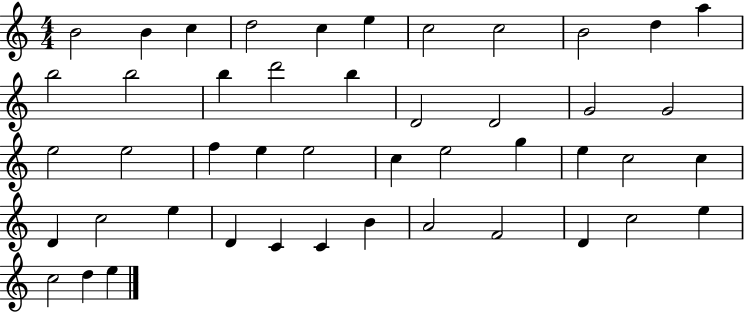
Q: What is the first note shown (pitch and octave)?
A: B4